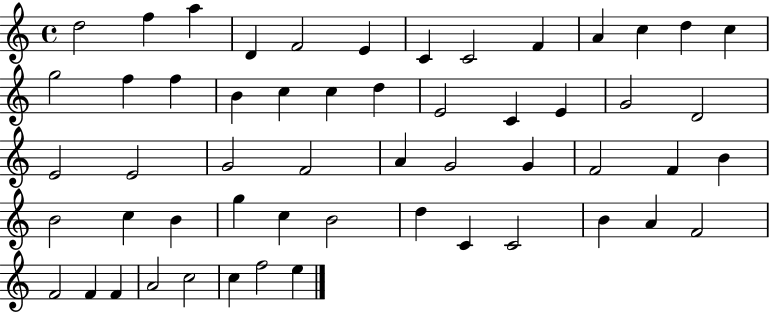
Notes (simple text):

D5/h F5/q A5/q D4/q F4/h E4/q C4/q C4/h F4/q A4/q C5/q D5/q C5/q G5/h F5/q F5/q B4/q C5/q C5/q D5/q E4/h C4/q E4/q G4/h D4/h E4/h E4/h G4/h F4/h A4/q G4/h G4/q F4/h F4/q B4/q B4/h C5/q B4/q G5/q C5/q B4/h D5/q C4/q C4/h B4/q A4/q F4/h F4/h F4/q F4/q A4/h C5/h C5/q F5/h E5/q